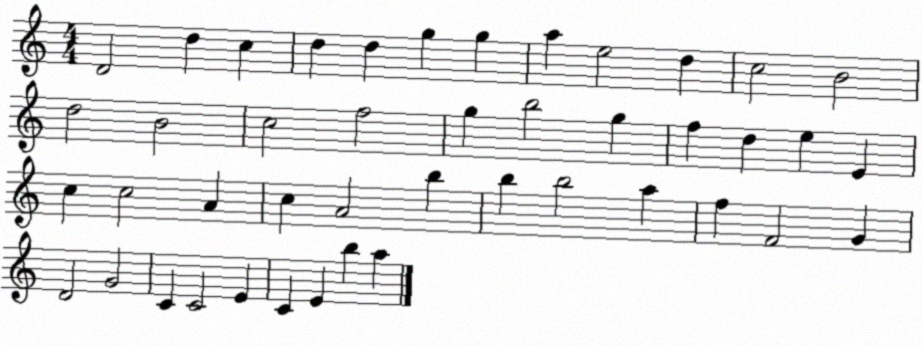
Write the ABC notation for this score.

X:1
T:
M:4/4
L:1/8
K:C
D4 d2 c2 | d2 d2 g2 g2 | a2 e4 d2 | c4 B4 |
d4 B4 | c4 f4 | g2 b4 g2 | f2 d2 e2 E2 |
c2 c4 A2 | c2 A4 b2 | b2 b4 a2 | f2 F4 G2 |
D4 G4 | C2 C4 E2 | C2 E2 b2 a2 |]